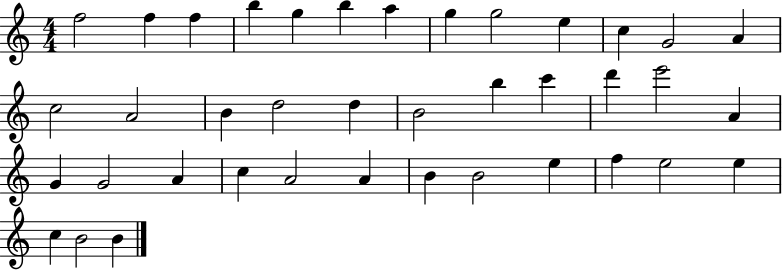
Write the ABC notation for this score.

X:1
T:
M:4/4
L:1/8
K:C
f4 f2 f2 | b2 g2 b2 a2 | g2 g4 e2 | c2 G4 A2 |
c4 A4 | B2 d4 d2 | B4 b2 c'2 | d'2 e'4 A2 |
G2 G4 A2 | c2 A4 A2 | B2 B4 e2 | f2 e4 e2 |
c2 B4 B2 |]